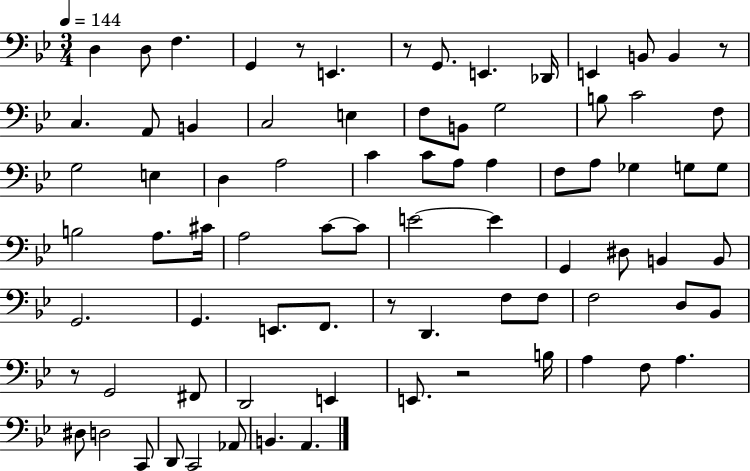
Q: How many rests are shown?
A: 6